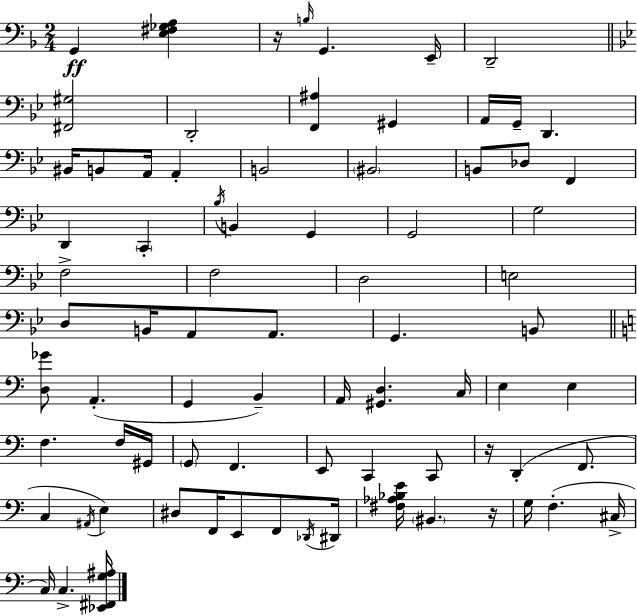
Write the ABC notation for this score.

X:1
T:
M:2/4
L:1/8
K:Dm clef=bass
!ff!G,,2 [E,^F,_G,A,]2 | z/2 {=B,/2} G,,3 !tenuto!E,,/2 | !tenuto!D,,4 ||
K:Gm clef=bass
[^F,,^G,]4 | .D,,4 | [F,,^A,]2 ^G,,2 | A,,/2 !tenuto!G,,/2 D,,3 |
^B,,/2 =B,, A,,/2 .A,,2 | =B,,4 | ^B,,4 | =B,, _D, F,,2 |
D,,2 .C,,2 | {/B,/2} =B,,2 G,,2 | G,,4 | G,4 |
!accent!F,4 | F,4 | D,4 | =E,4 |
D, =B,,/2 A,, A,,3/2 | G,,3 =B,, ||
K:Am clef=bass
[D,_G] (.A,,3 | G,,2 !tenuto!B,,2) | A,,/2 [^G,,D,]3 C,/2 | E,2 E,2 |
F,3 F,/2 ^G,,/2 | G,, F,,3 | E,, C,,2 C,, | z/2 (.D,,2 F,,3/2 |
C,2 {/^A,,/2} E,2) | ^D, F,,/2 E,, F,, {/_D,,/2} ^D,,/2 | [^F,_A,_B,E]/2 ^B,,3 z/2 | G,/2 (.F,3 !accent!^C,/2 |
C,/2) !accent!C,3 [_E,,^F,,G,^A,]/2 |]